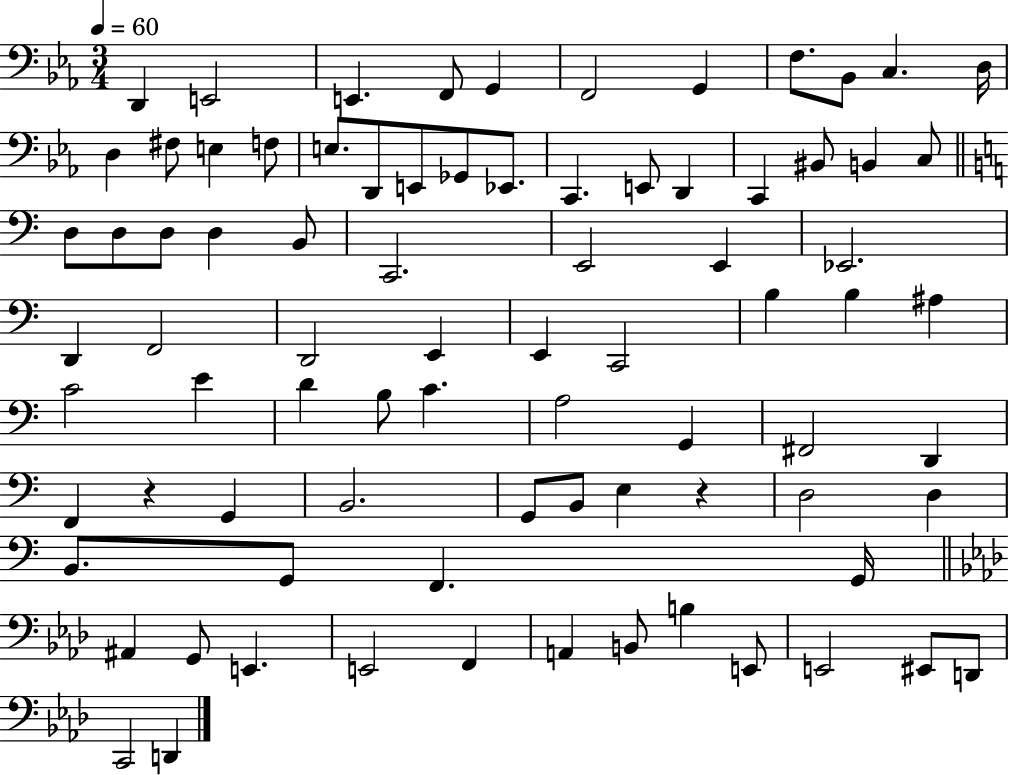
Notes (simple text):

D2/q E2/h E2/q. F2/e G2/q F2/h G2/q F3/e. Bb2/e C3/q. D3/s D3/q F#3/e E3/q F3/e E3/e. D2/e E2/e Gb2/e Eb2/e. C2/q. E2/e D2/q C2/q B#2/e B2/q C3/e D3/e D3/e D3/e D3/q B2/e C2/h. E2/h E2/q Eb2/h. D2/q F2/h D2/h E2/q E2/q C2/h B3/q B3/q A#3/q C4/h E4/q D4/q B3/e C4/q. A3/h G2/q F#2/h D2/q F2/q R/q G2/q B2/h. G2/e B2/e E3/q R/q D3/h D3/q B2/e. G2/e F2/q. G2/s A#2/q G2/e E2/q. E2/h F2/q A2/q B2/e B3/q E2/e E2/h E#2/e D2/e C2/h D2/q